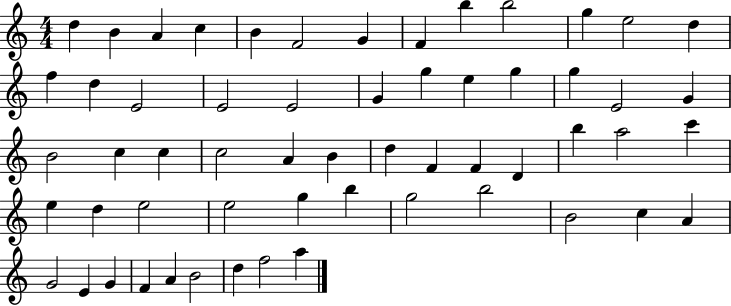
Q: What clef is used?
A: treble